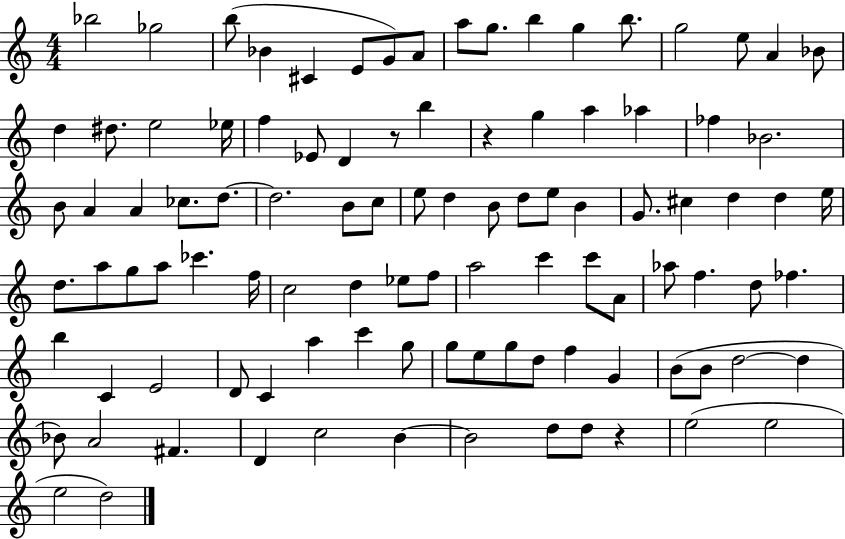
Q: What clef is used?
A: treble